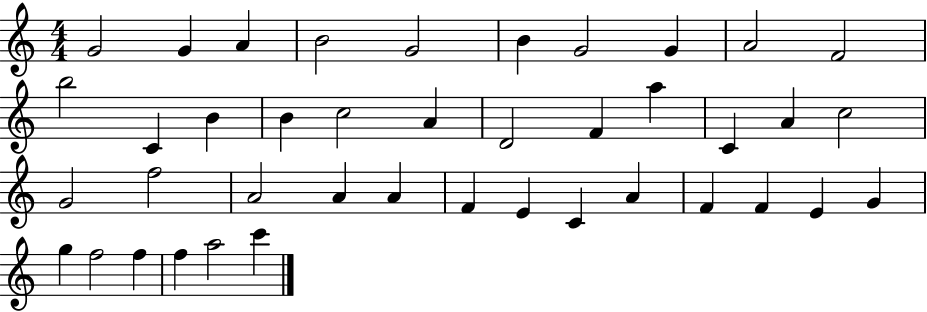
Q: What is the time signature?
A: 4/4